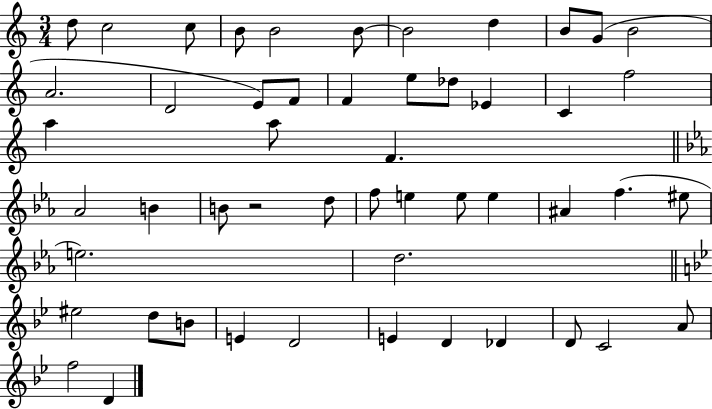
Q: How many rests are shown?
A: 1